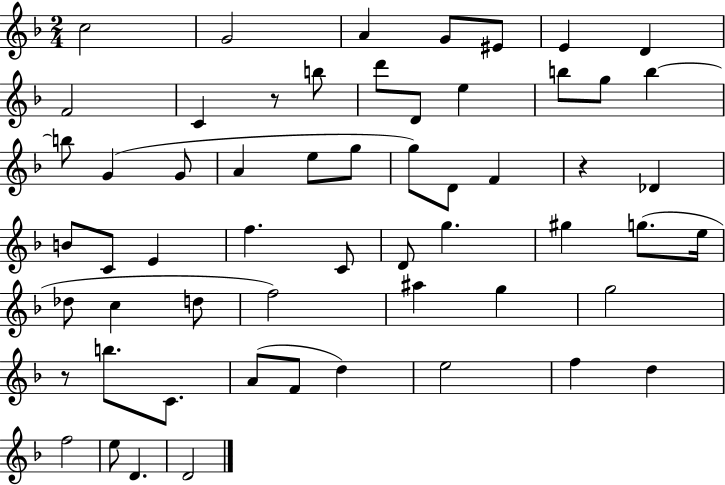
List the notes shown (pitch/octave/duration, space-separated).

C5/h G4/h A4/q G4/e E#4/e E4/q D4/q F4/h C4/q R/e B5/e D6/e D4/e E5/q B5/e G5/e B5/q B5/e G4/q G4/e A4/q E5/e G5/e G5/e D4/e F4/q R/q Db4/q B4/e C4/e E4/q F5/q. C4/e D4/e G5/q. G#5/q G5/e. E5/s Db5/e C5/q D5/e F5/h A#5/q G5/q G5/h R/e B5/e. C4/e. A4/e F4/e D5/q E5/h F5/q D5/q F5/h E5/e D4/q. D4/h